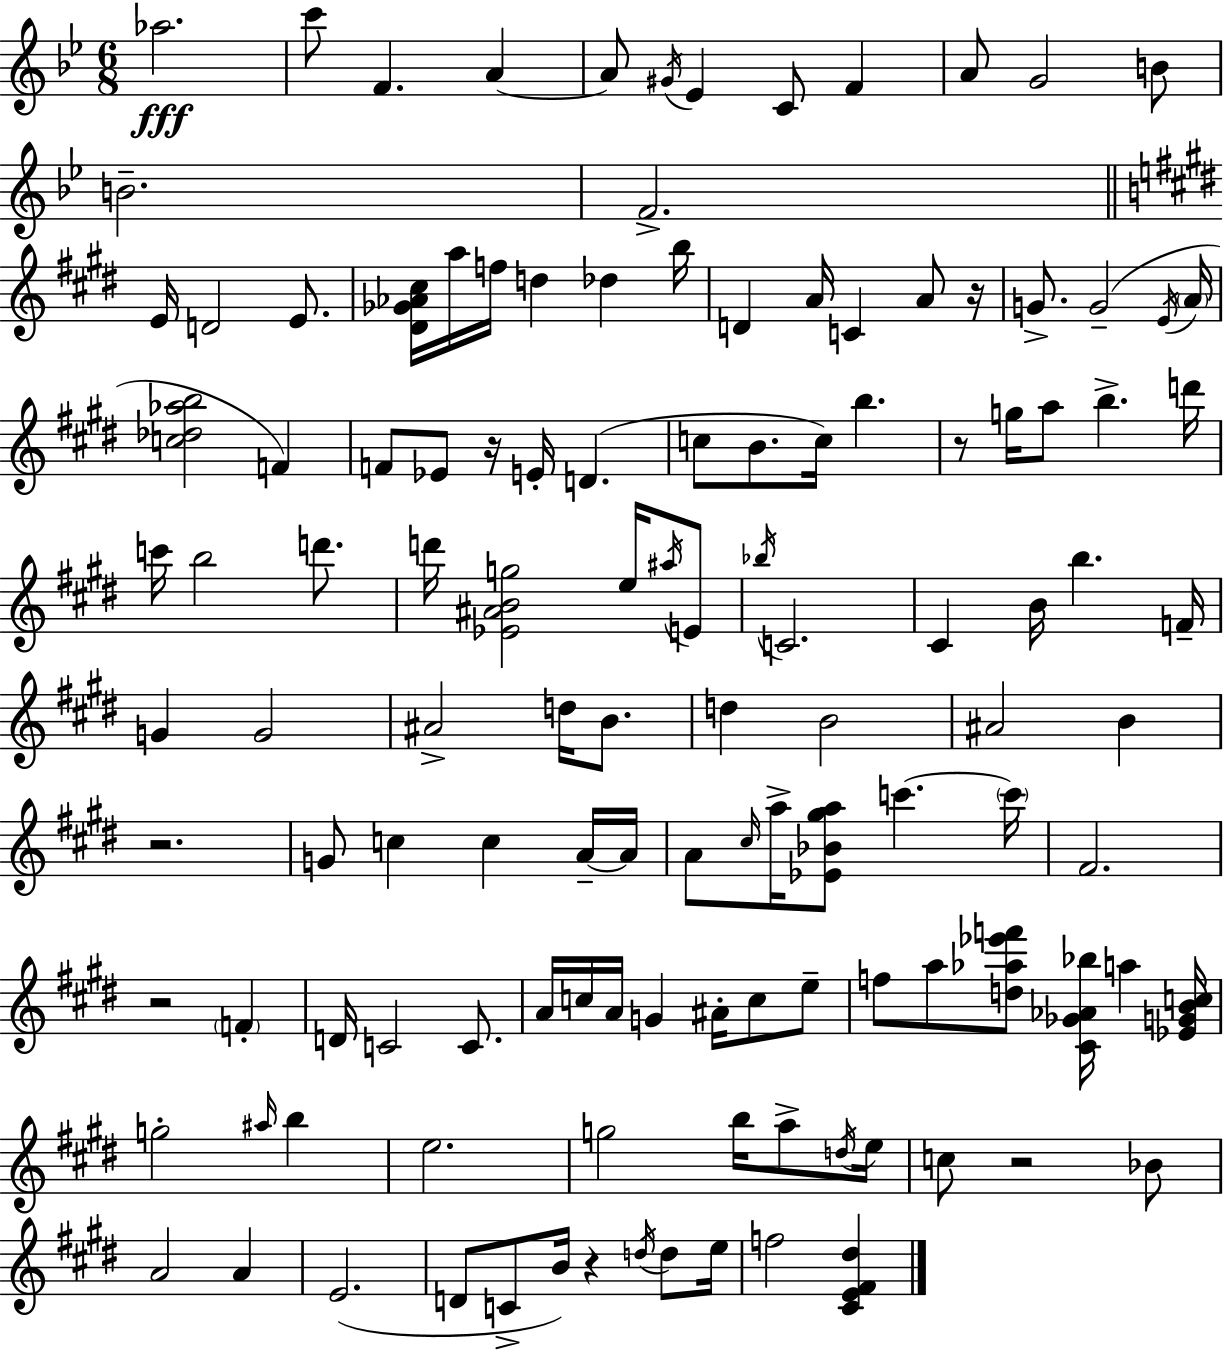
{
  \clef treble
  \numericTimeSignature
  \time 6/8
  \key g \minor
  aes''2.\fff | c'''8 f'4. a'4~ | a'8 \acciaccatura { gis'16 } ees'4 c'8 f'4 | a'8 g'2 b'8 | \break b'2.-- | f'2.-> | \bar "||" \break \key e \major e'16 d'2 e'8. | <dis' ges' aes' cis''>16 a''16 f''16 d''4 des''4 b''16 | d'4 a'16 c'4 a'8 r16 | g'8.-> g'2--( \acciaccatura { e'16 } \parenthesize a'16 | \break <c'' des'' aes'' b''>2 f'4) | f'8 ees'8 r16 e'16-. d'4.( | c''8 b'8. c''16) b''4. | r8 g''16 a''8 b''4.-> d'''16 | \break c'''16 b''2 d'''8. | d'''16 <ees' ais' b' g''>2 e''16 \acciaccatura { ais''16 } e'8 | \acciaccatura { bes''16 } c'2. | cis'4 b'16 b''4. f'16-- | \break g'4 g'2 | ais'2-> d''16 b'8. | d''4 b'2 | ais'2 b'4 | \break r2. | g'8 c''4 c''4 a'16--~ a'16 | a'8 \grace { cis''16 } a''16-> <ees' bes' gis'' a''>8 c'''4.~ \parenthesize c'''16 | fis'2. | \break r2 \parenthesize f'4-. | d'16 c'2 c'8. | a'16 c''16 a'16 g'4 ais'16-. c''8 e''8-- | f''8 a''8 <d'' aes'' ees''' f'''>8 <cis' ges' aes' bes''>16 a''4 <ees' g' b' c''>16 | \break g''2-. \grace { ais''16 } b''4 | e''2. | g''2 b''16 a''8-> \acciaccatura { d''16 } e''16 | c''8 r2 bes'8 | \break a'2 a'4 | e'2.( | d'8 c'8-> b'16) r4 \acciaccatura { d''16 } d''8 e''16 | f''2 <cis' e' fis' dis''>4 | \break \bar "|."
}